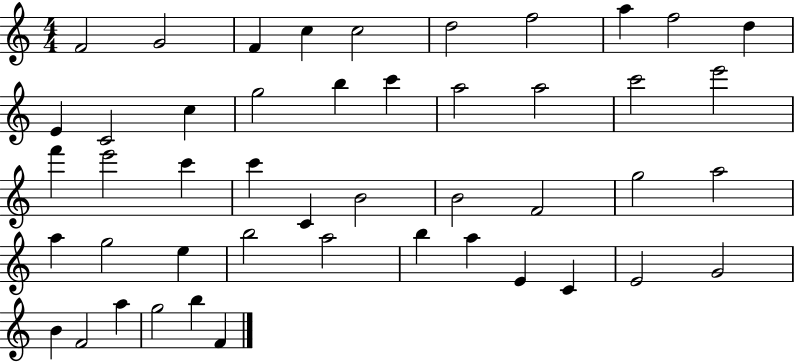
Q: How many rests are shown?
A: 0